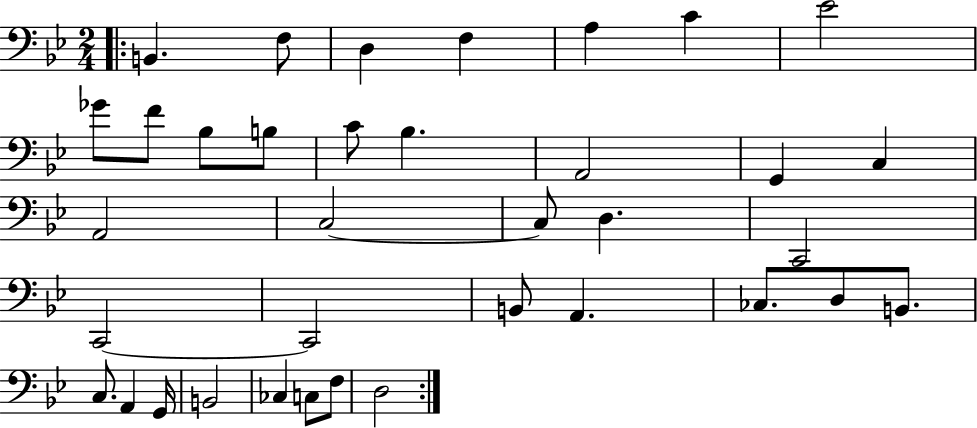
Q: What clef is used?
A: bass